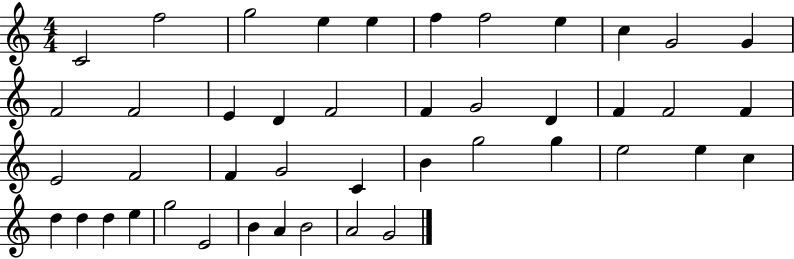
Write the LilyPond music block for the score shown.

{
  \clef treble
  \numericTimeSignature
  \time 4/4
  \key c \major
  c'2 f''2 | g''2 e''4 e''4 | f''4 f''2 e''4 | c''4 g'2 g'4 | \break f'2 f'2 | e'4 d'4 f'2 | f'4 g'2 d'4 | f'4 f'2 f'4 | \break e'2 f'2 | f'4 g'2 c'4 | b'4 g''2 g''4 | e''2 e''4 c''4 | \break d''4 d''4 d''4 e''4 | g''2 e'2 | b'4 a'4 b'2 | a'2 g'2 | \break \bar "|."
}